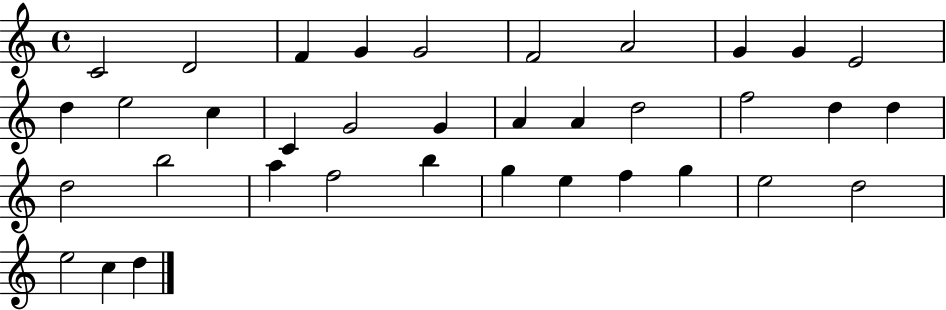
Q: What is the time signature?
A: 4/4